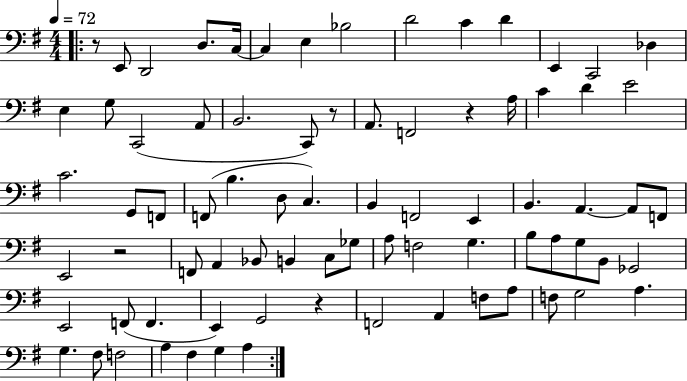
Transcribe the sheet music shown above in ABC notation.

X:1
T:
M:4/4
L:1/8
Q:1/4=72
K:G clef=bass
|: z E,, D,,4 D,3/2 C,/2- | C,2 E,2 _B,4 | D4 C2 D2 | E,,2 C,,4 _D,2 |
E,2 G, (C,,4 A,, | B,,6 C,,) z | A,,3/2 =F,,4 z2 A,/2 | C2 D2 E4 |
C6 G,, =F,, | (=F,, B,3 D, C,3) | B,,2 =F,,4 E,,2 | B,,3 A,,3- A,, =F,, |
E,,4 z4 | =F,, A,,2 _B,, =B,,2 C, _G, | A, =F,4 G,3 | B, A, G, B,, _G,,4 |
E,,4 (=F,, =F,,3 | E,,2) G,,4 z2 | =F,,4 A,,2 =F, A, | =F, G,4 A,3 |
G,3 F, =F,4 | A,2 F,2 G,2 A,2 :|